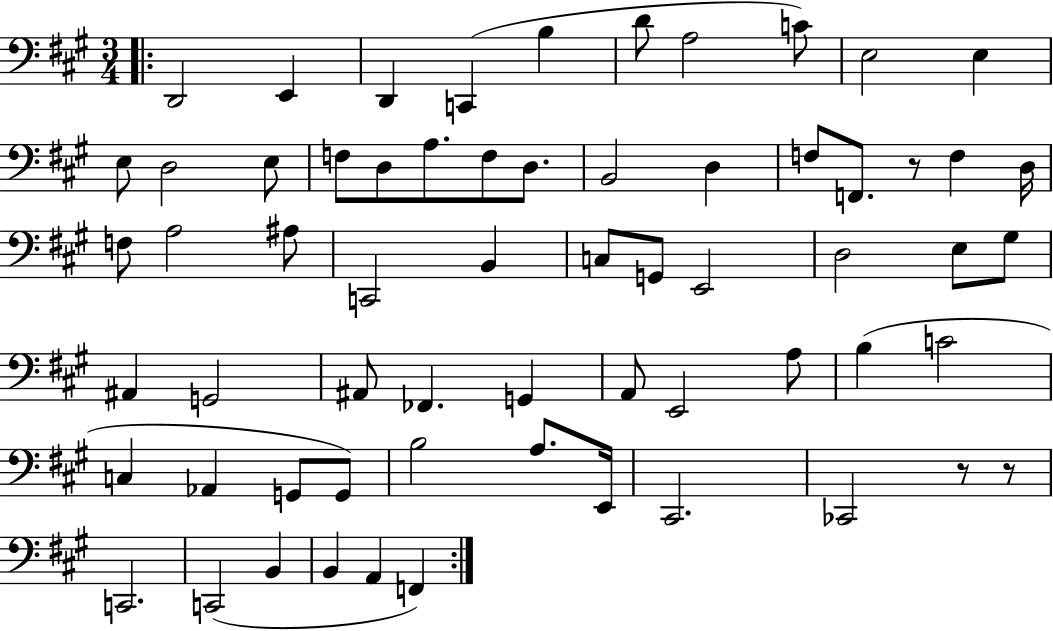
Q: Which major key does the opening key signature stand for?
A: A major